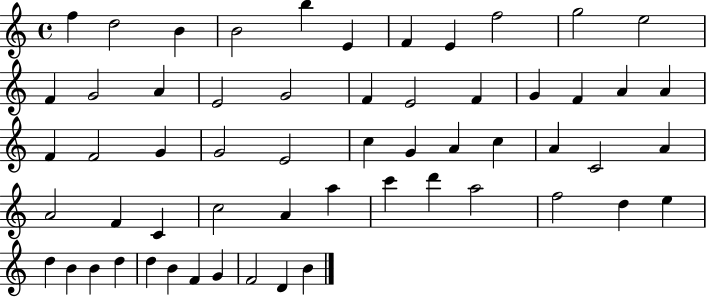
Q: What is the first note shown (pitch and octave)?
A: F5